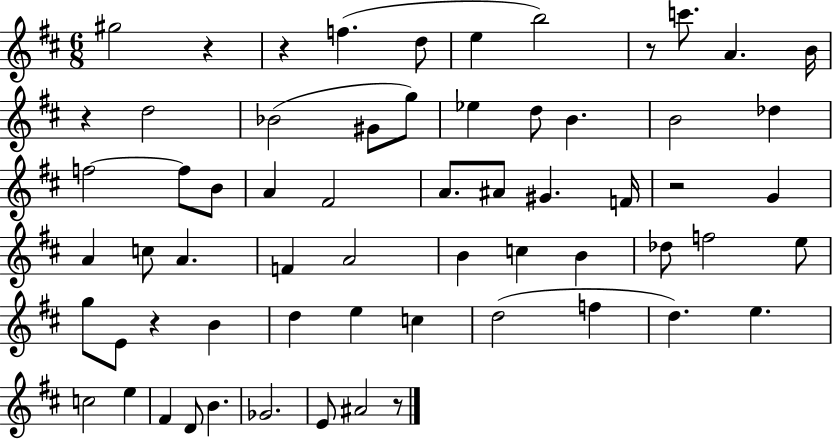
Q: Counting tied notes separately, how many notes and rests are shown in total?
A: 63